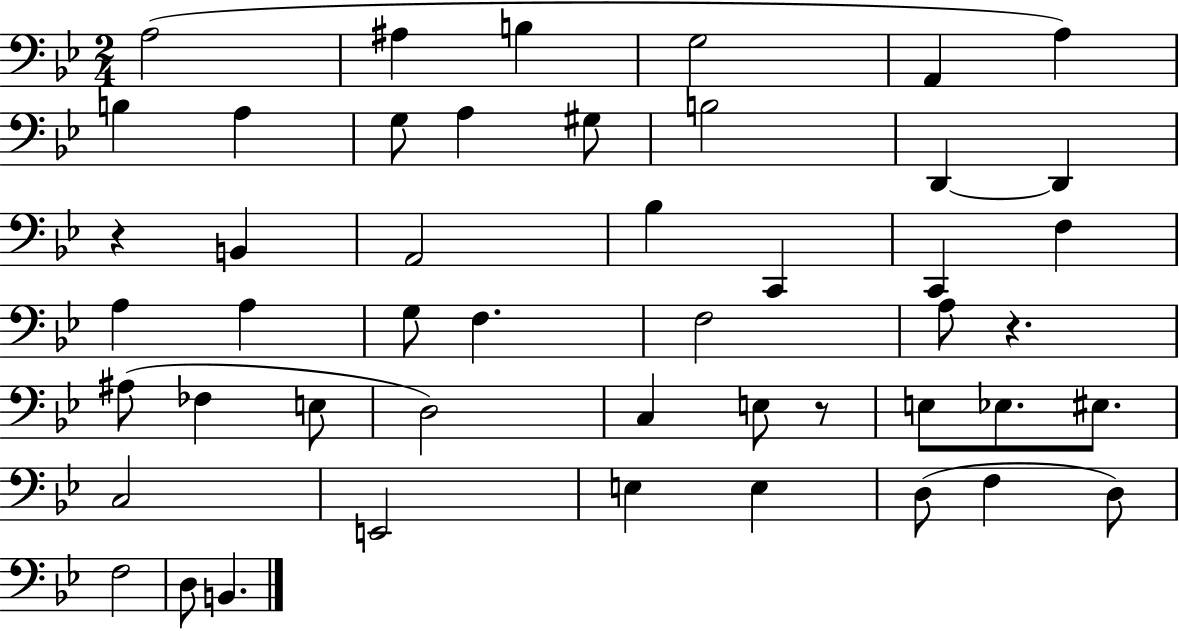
X:1
T:
M:2/4
L:1/8
K:Bb clef=bass
(A,4 | ^A,2 =B,2 | G,4 | A,,2 A,2) |
=B,2 A,2 | G, A,2 ^G, | =B,4 | D,,2- D,,2 |
z2 =B,,2 | A,,4 | B,2 C,,2 | C,,2 F,2 |
A,2 A,2 | G, F,3 | F,4 | A, z3 |
(^A, _F,2 =E, | D,4) | C,2 =E, z | =E, _E,3/2 ^E,3/2 |
C,4 | =E,,4 | =E,2 =E,2 | (D, F,2 D,) |
F,4 | D, =B,,3 |]